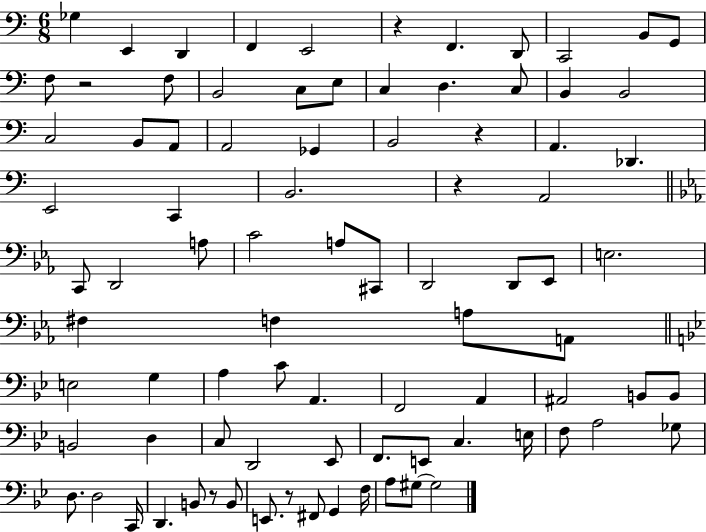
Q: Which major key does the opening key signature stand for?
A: C major